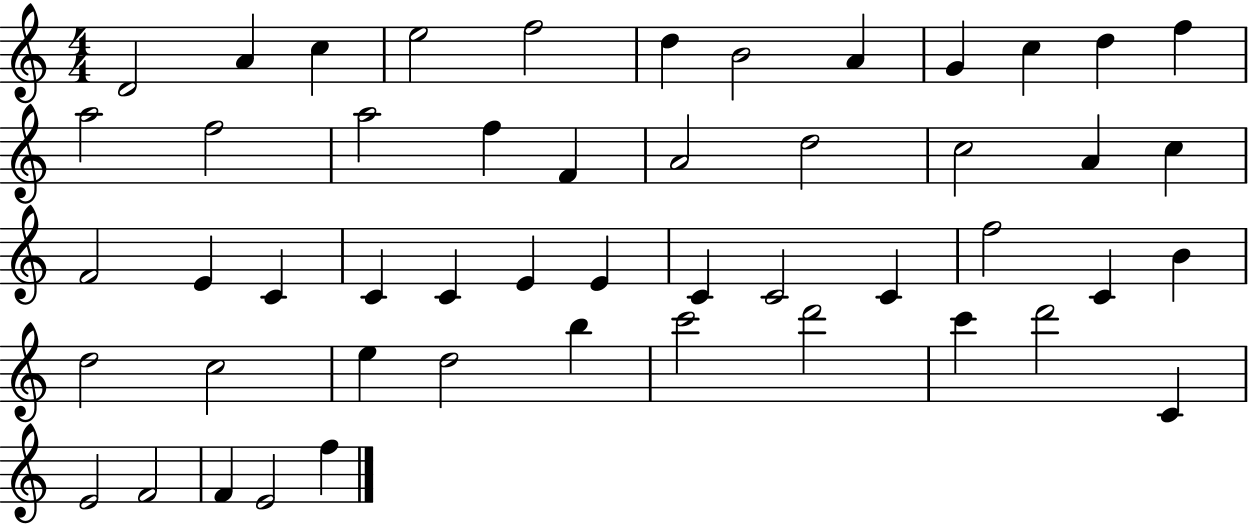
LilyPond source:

{
  \clef treble
  \numericTimeSignature
  \time 4/4
  \key c \major
  d'2 a'4 c''4 | e''2 f''2 | d''4 b'2 a'4 | g'4 c''4 d''4 f''4 | \break a''2 f''2 | a''2 f''4 f'4 | a'2 d''2 | c''2 a'4 c''4 | \break f'2 e'4 c'4 | c'4 c'4 e'4 e'4 | c'4 c'2 c'4 | f''2 c'4 b'4 | \break d''2 c''2 | e''4 d''2 b''4 | c'''2 d'''2 | c'''4 d'''2 c'4 | \break e'2 f'2 | f'4 e'2 f''4 | \bar "|."
}